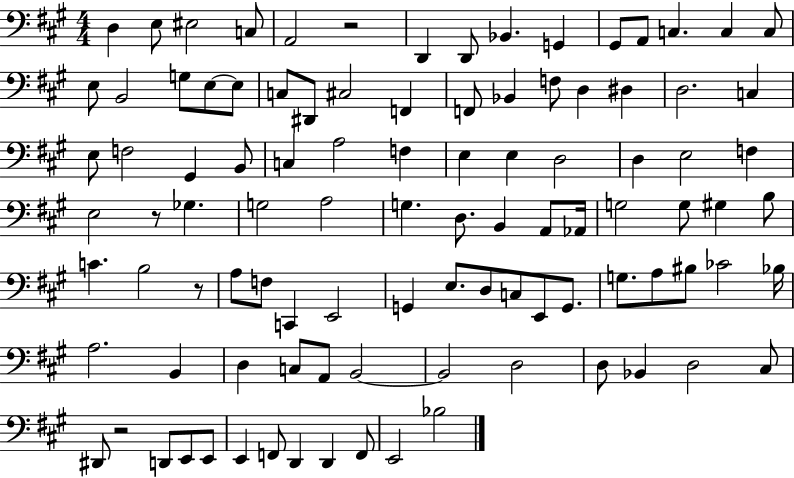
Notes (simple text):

D3/q E3/e E#3/h C3/e A2/h R/h D2/q D2/e Bb2/q. G2/q G#2/e A2/e C3/q. C3/q C3/e E3/e B2/h G3/e E3/e E3/e C3/e D#2/e C#3/h F2/q F2/e Bb2/q F3/e D3/q D#3/q D3/h. C3/q E3/e F3/h G#2/q B2/e C3/q A3/h F3/q E3/q E3/q D3/h D3/q E3/h F3/q E3/h R/e Gb3/q. G3/h A3/h G3/q. D3/e. B2/q A2/e Ab2/s G3/h G3/e G#3/q B3/e C4/q. B3/h R/e A3/e F3/e C2/q E2/h G2/q E3/e. D3/e C3/e E2/e G2/e. G3/e. A3/e B#3/e Cb4/h Bb3/s A3/h. B2/q D3/q C3/e A2/e B2/h B2/h D3/h D3/e Bb2/q D3/h C#3/e D#2/e R/h D2/e E2/e E2/e E2/q F2/e D2/q D2/q F2/e E2/h Bb3/h